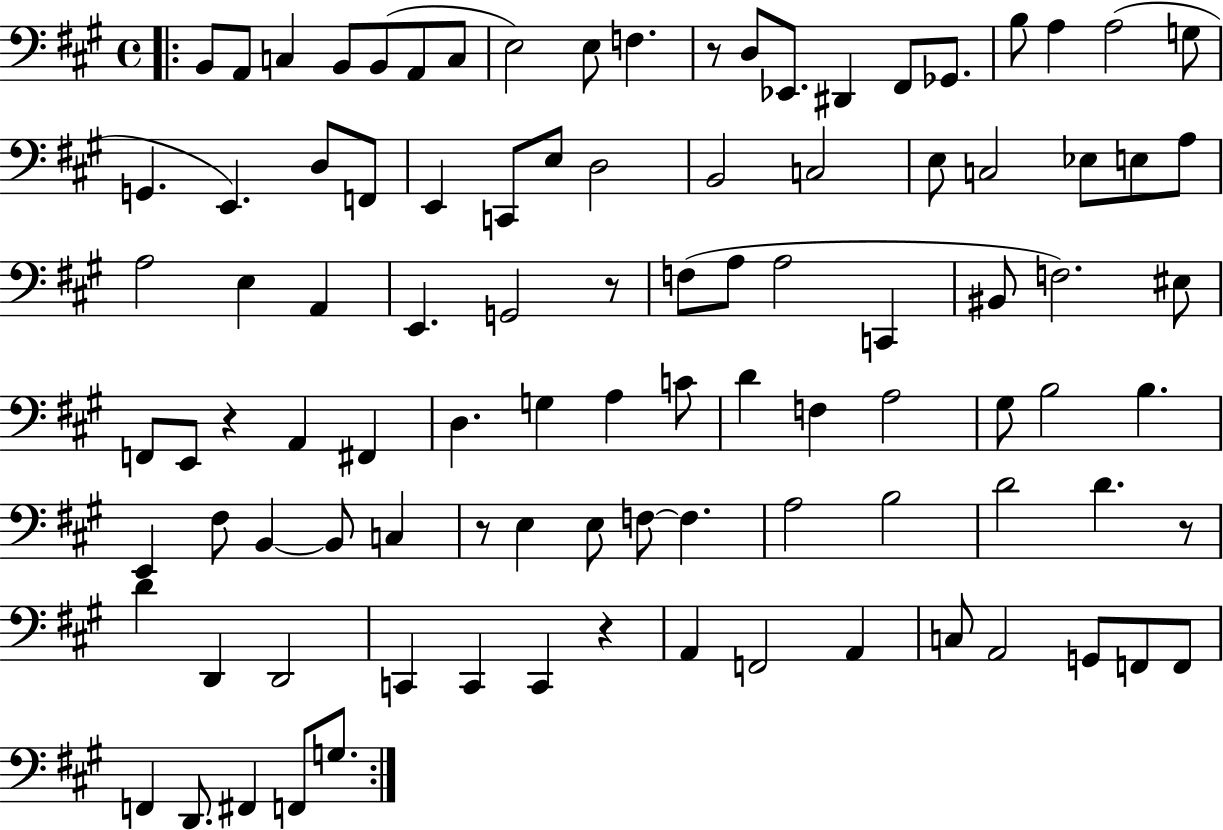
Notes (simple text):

B2/e A2/e C3/q B2/e B2/e A2/e C3/e E3/h E3/e F3/q. R/e D3/e Eb2/e. D#2/q F#2/e Gb2/e. B3/e A3/q A3/h G3/e G2/q. E2/q. D3/e F2/e E2/q C2/e E3/e D3/h B2/h C3/h E3/e C3/h Eb3/e E3/e A3/e A3/h E3/q A2/q E2/q. G2/h R/e F3/e A3/e A3/h C2/q B#2/e F3/h. E#3/e F2/e E2/e R/q A2/q F#2/q D3/q. G3/q A3/q C4/e D4/q F3/q A3/h G#3/e B3/h B3/q. E2/q F#3/e B2/q B2/e C3/q R/e E3/q E3/e F3/e F3/q. A3/h B3/h D4/h D4/q. R/e D4/q D2/q D2/h C2/q C2/q C2/q R/q A2/q F2/h A2/q C3/e A2/h G2/e F2/e F2/e F2/q D2/e. F#2/q F2/e G3/e.